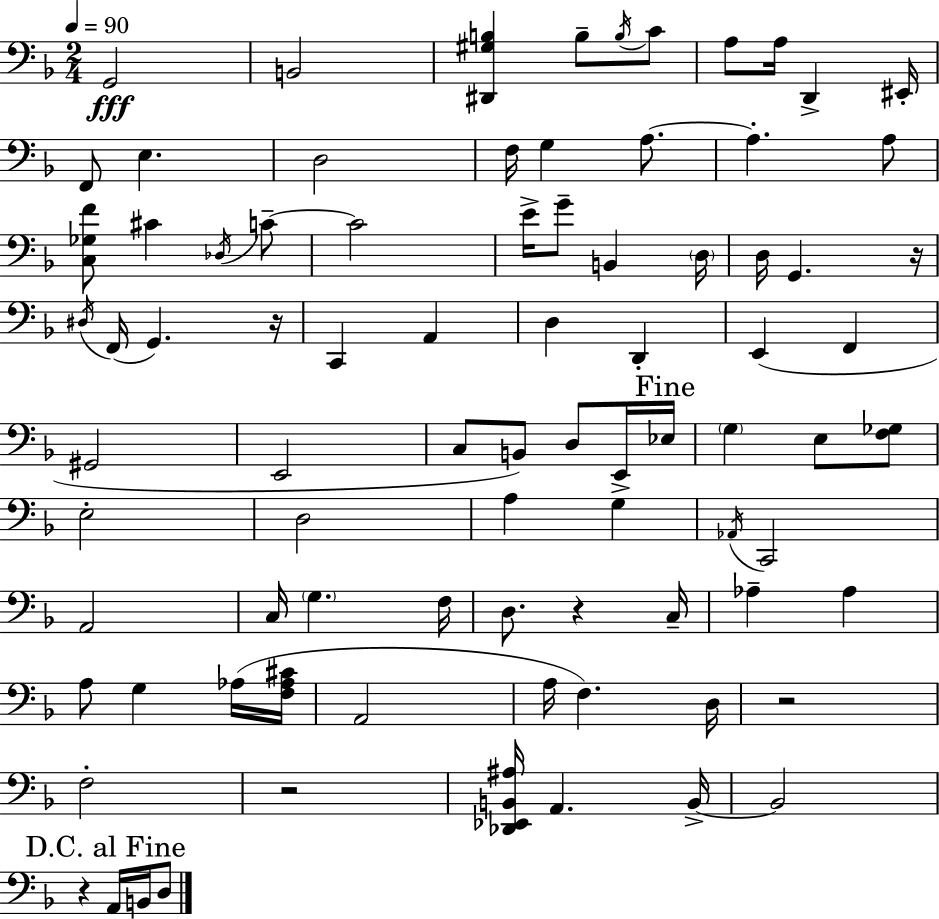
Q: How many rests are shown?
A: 6